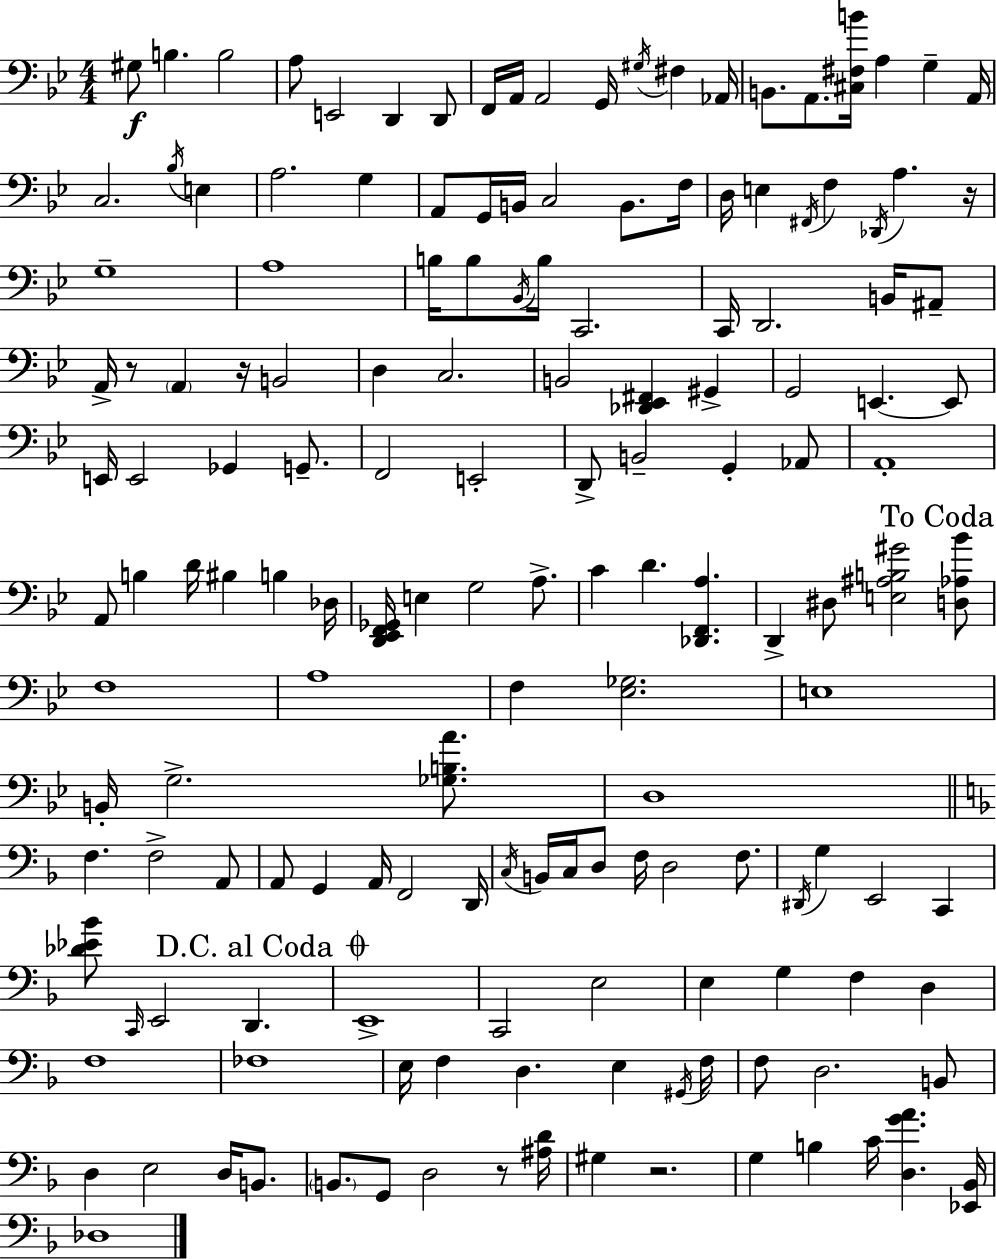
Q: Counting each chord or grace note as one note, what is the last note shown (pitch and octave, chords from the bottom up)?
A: Db3